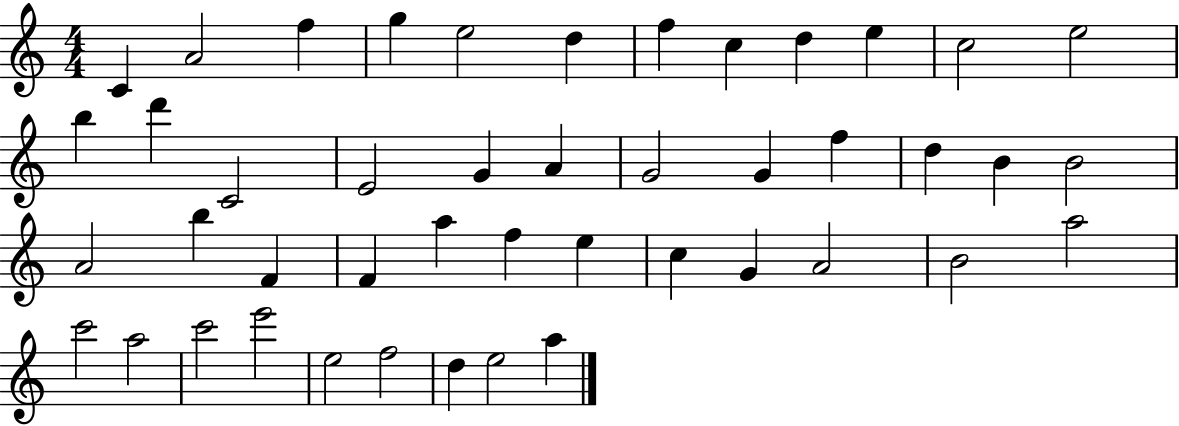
X:1
T:
M:4/4
L:1/8
K:C
C2 A4 f2 | g2 e4 d2 | f2 c2 d2 e2 | c4 e4 |
b2 d'2 C4 | E4 G2 A2 | G4 G2 f2 | d2 B2 B4 |
A4 b2 F2 | F2 a2 f2 e2 | c2 G2 A4 | B4 a4 |
c'4 a4 | c'4 e'4 | e4 f4 | d2 e4 a2 |]